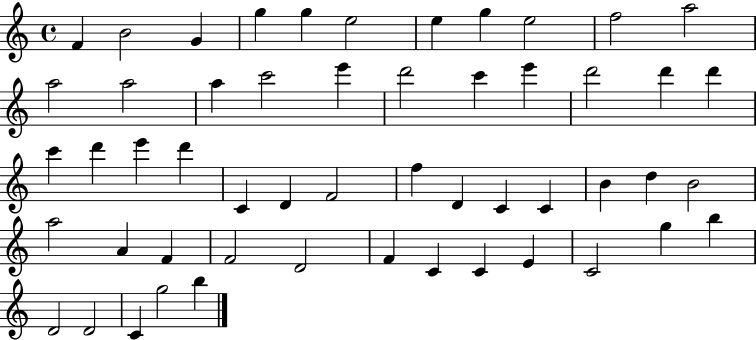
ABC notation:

X:1
T:
M:C
L:1/8
K:C
F2 B4 G2 | g2 g2 e4 | e2 g2 e4 | f4 a4 |
a4 a4 | a2 c'4 e'2 | d'4 c'2 e'2 | d'4 d'2 d'2 |
c'2 d'2 e'2 d'2 | C2 D2 F4 | f2 D2 C2 C2 | B2 d2 B4 |
a4 A2 F2 | F4 D4 | F2 C2 C2 E2 | C4 g2 b2 |
D4 D4 | C2 g4 b2 |]